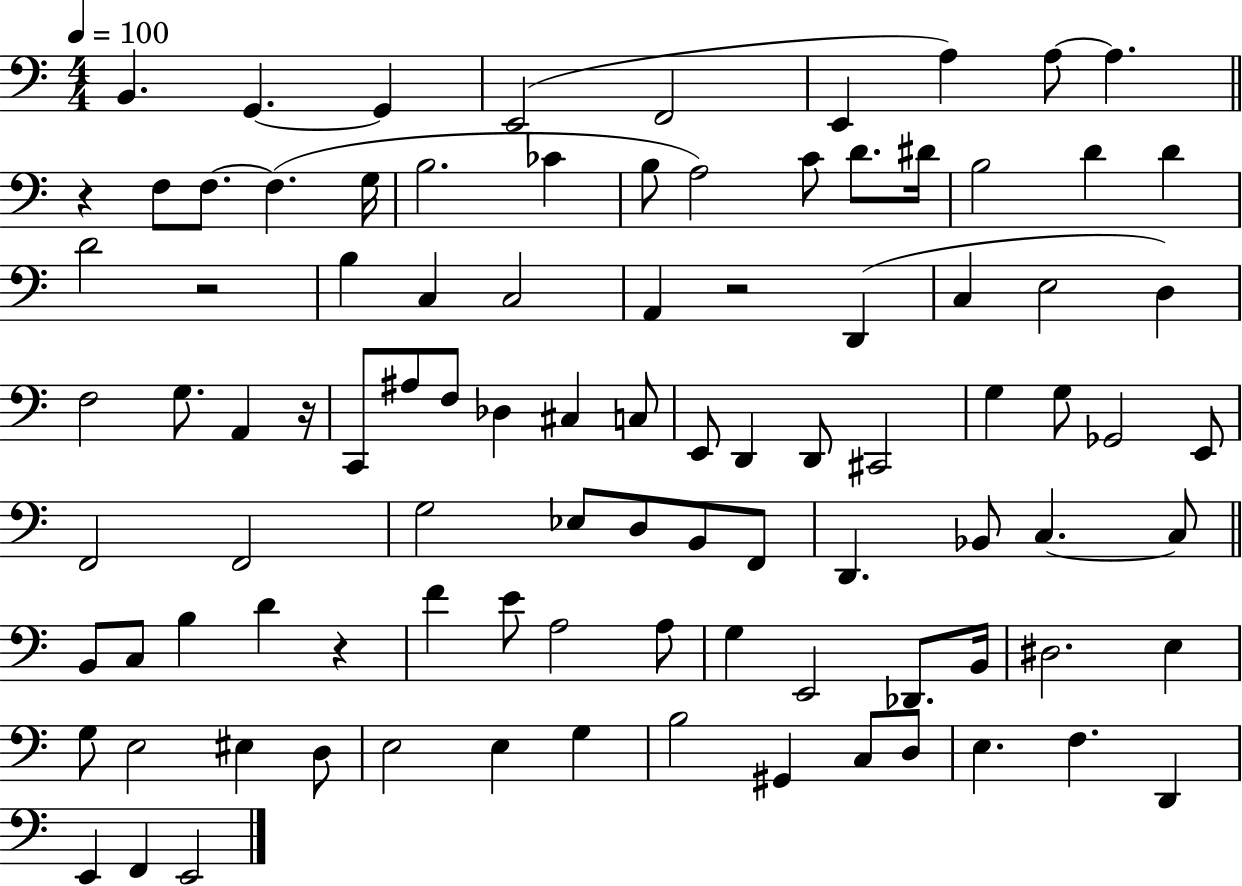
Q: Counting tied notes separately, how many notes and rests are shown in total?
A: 96